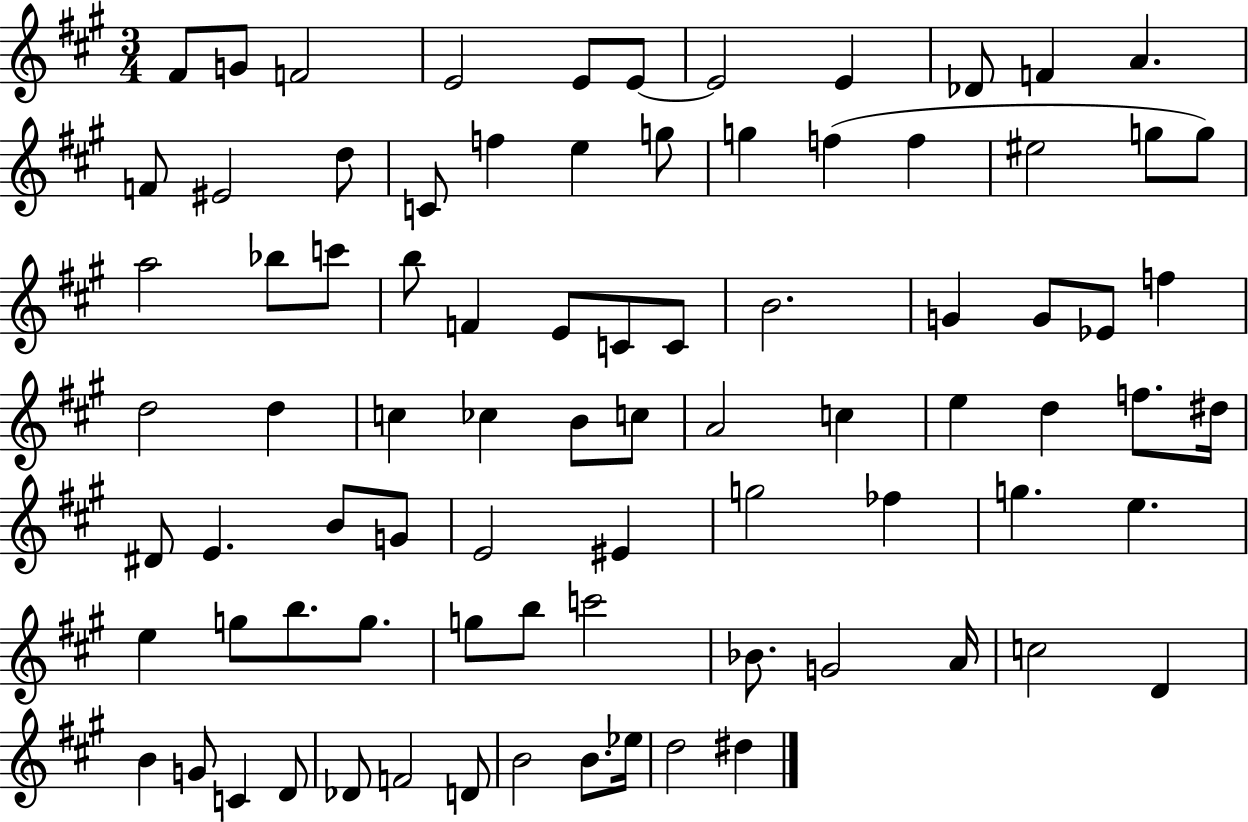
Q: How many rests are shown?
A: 0